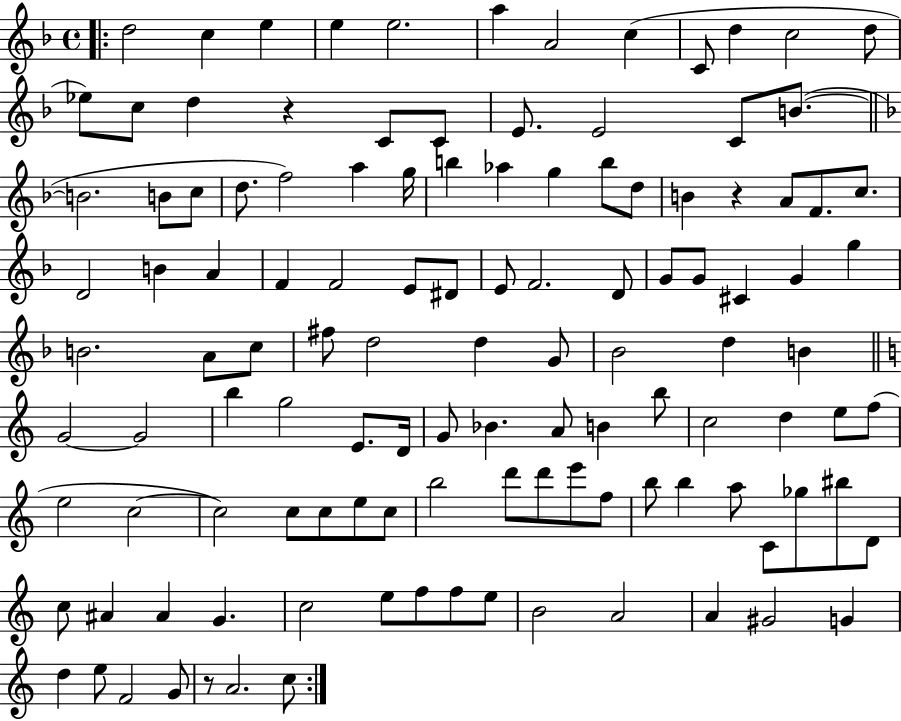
{
  \clef treble
  \time 4/4
  \defaultTimeSignature
  \key f \major
  \repeat volta 2 { \bar ".|:" d''2 c''4 e''4 | e''4 e''2. | a''4 a'2 c''4( | c'8 d''4 c''2 d''8 | \break ees''8) c''8 d''4 r4 c'8 c'8 | e'8. e'2 c'8 b'8.~( | \bar "||" \break \key f \major b'2. b'8 c''8 | d''8. f''2) a''4 g''16 | b''4 aes''4 g''4 b''8 d''8 | b'4 r4 a'8 f'8. c''8. | \break d'2 b'4 a'4 | f'4 f'2 e'8 dis'8 | e'8 f'2. d'8 | g'8 g'8 cis'4 g'4 g''4 | \break b'2. a'8 c''8 | fis''8 d''2 d''4 g'8 | bes'2 d''4 b'4 | \bar "||" \break \key c \major g'2~ g'2 | b''4 g''2 e'8. d'16 | g'8 bes'4. a'8 b'4 b''8 | c''2 d''4 e''8 f''8( | \break e''2 c''2~ | c''2) c''8 c''8 e''8 c''8 | b''2 d'''8 d'''8 e'''8 f''8 | b''8 b''4 a''8 c'8 ges''8 bis''8 d'8 | \break c''8 ais'4 ais'4 g'4. | c''2 e''8 f''8 f''8 e''8 | b'2 a'2 | a'4 gis'2 g'4 | \break d''4 e''8 f'2 g'8 | r8 a'2. c''8 | }
}